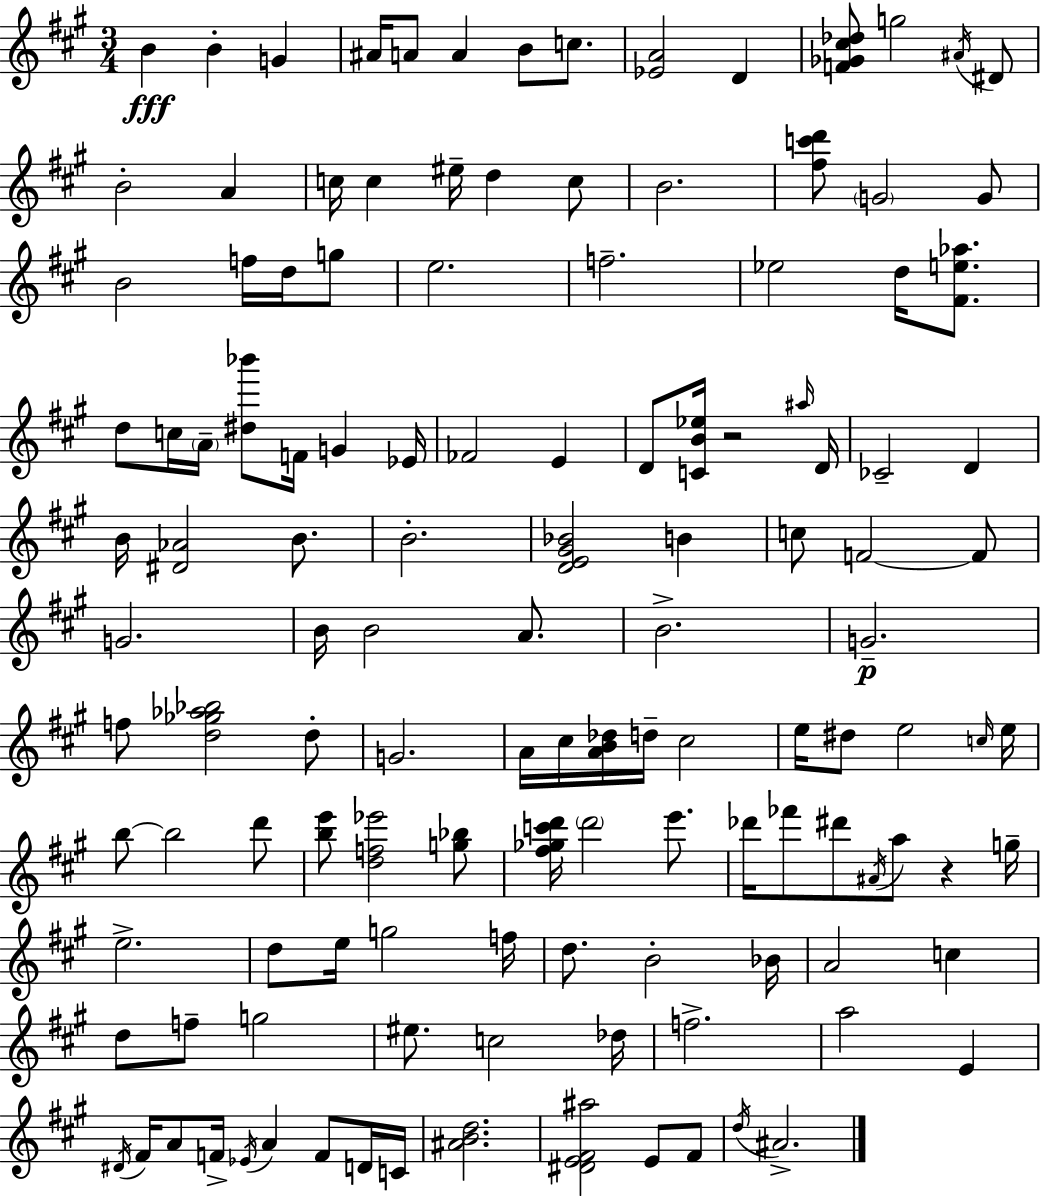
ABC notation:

X:1
T:
M:3/4
L:1/8
K:A
!fff!B2 .B2 =G2 | ^A/2 =A =A2 B =c3/2 | [_EA]4 D2 | [=F_Gc_d] =g4 {/^A/2} ^D |
.B4 A2 | =c/2 =c2 !tenuto!^e/2 d2 =c | B6 | [f=c'd'] =G4 =G |
B4 =f/2 d/2 =g | e6 | !tenuto!=f6 | _e4 d/2 [F=e_a]3/2 |
d =c/2 !tenuto!A/2 [^d_b'] =F/2 =G2 _E/2 | _F4 E2 | D [=CB_e]/2 z4 {^a/2} D/2 | !tenuto!_C4 D2 |
B/2 [^D_A]4 B3/2 | .B6 | [DEG_B]4 =B2 | =c =F4- =F |
=G6 | B/2 B4 A3/2 | !accent!B6 | !p!!tenuto!=G6 |
=f [d_g_a_b]4 .d | =G6 | A/2 c/2 [AB_d]/2 !tenuto!=d/2 c4 | e/2 ^d e4 {=c/2} e/2 |
b- b4 d' | [be'] [d=f_e']4 [=g_b] | [f_g=c'd']/2 d'4 e'3/2 | _d'/2 _f' ^d' {/^A/2} =a z2 !tenuto!=g/2 |
!accent!e6 | d e/2 =g4 =f/2 | d3/2 .B4 _B/2 | A4 =c2 |
d !tenuto!=f =g4 | ^e3/2 =c4 _d/2 | !accent!=f6 | a4 E2 |
{/^D/2} F/2 A !accent!=F/2 {/_E/2} A2 =F =D/2 =C/2 | [^ABd]6 | [^DEF^a]4 E F | {/d/2} !accent!^A6 |]